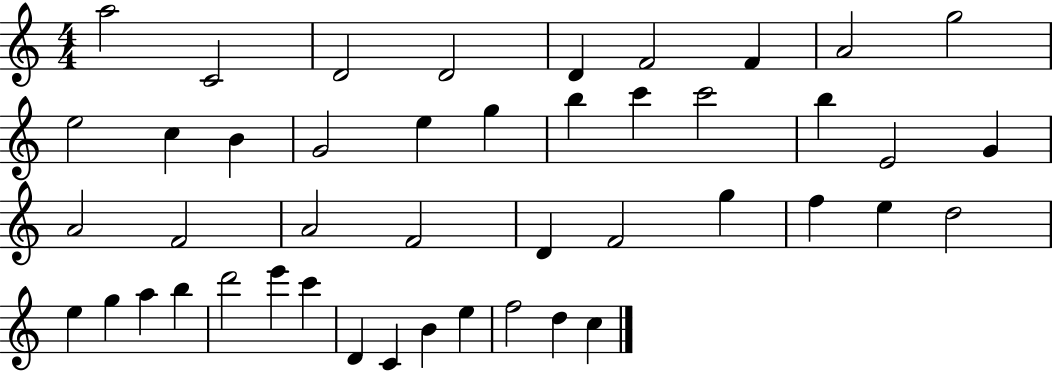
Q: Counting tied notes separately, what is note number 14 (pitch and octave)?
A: E5